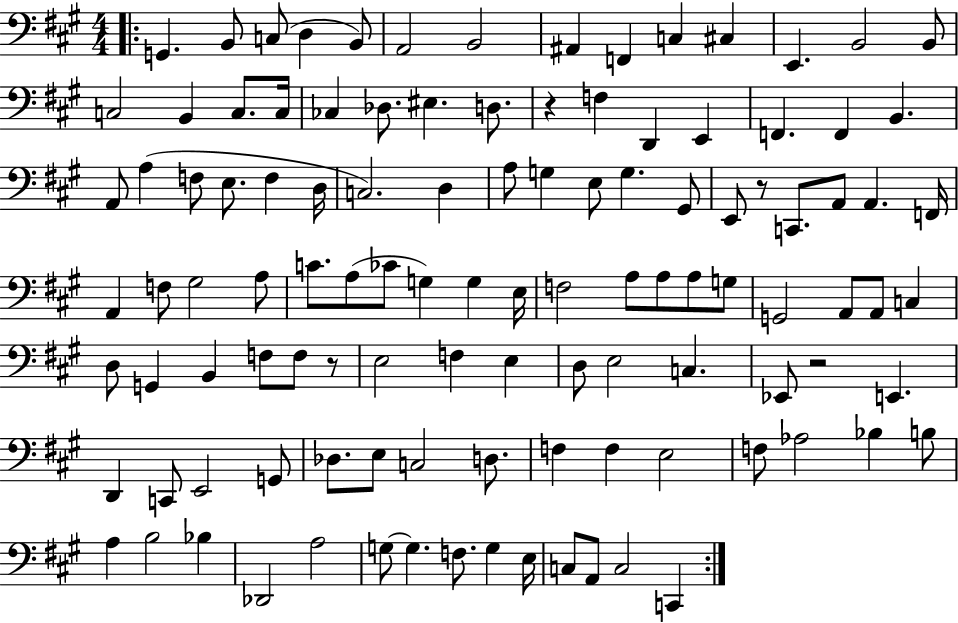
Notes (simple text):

G2/q. B2/e C3/e D3/q B2/e A2/h B2/h A#2/q F2/q C3/q C#3/q E2/q. B2/h B2/e C3/h B2/q C3/e. C3/s Cb3/q Db3/e. E#3/q. D3/e. R/q F3/q D2/q E2/q F2/q. F2/q B2/q. A2/e A3/q F3/e E3/e. F3/q D3/s C3/h. D3/q A3/e G3/q E3/e G3/q. G#2/e E2/e R/e C2/e. A2/e A2/q. F2/s A2/q F3/e G#3/h A3/e C4/e. A3/e Cb4/e G3/q G3/q E3/s F3/h A3/e A3/e A3/e G3/e G2/h A2/e A2/e C3/q D3/e G2/q B2/q F3/e F3/e R/e E3/h F3/q E3/q D3/e E3/h C3/q. Eb2/e R/h E2/q. D2/q C2/e E2/h G2/e Db3/e. E3/e C3/h D3/e. F3/q F3/q E3/h F3/e Ab3/h Bb3/q B3/e A3/q B3/h Bb3/q Db2/h A3/h G3/e G3/q. F3/e. G3/q E3/s C3/e A2/e C3/h C2/q